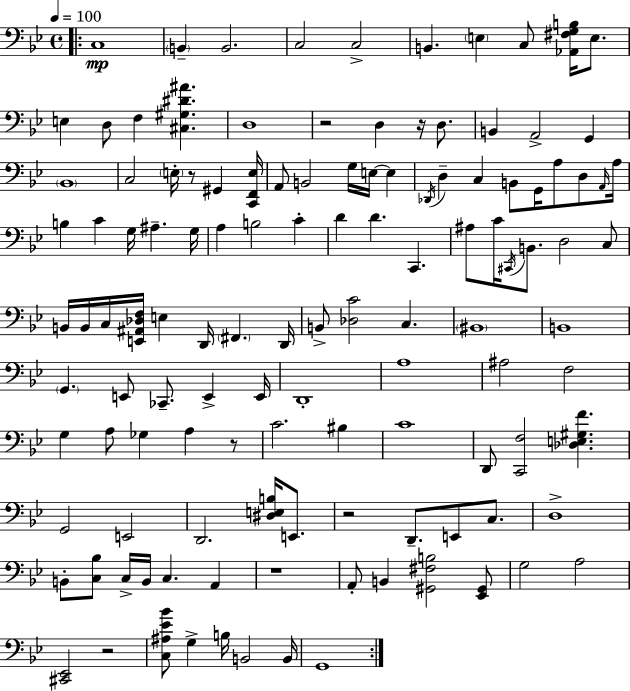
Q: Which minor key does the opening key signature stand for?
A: G minor